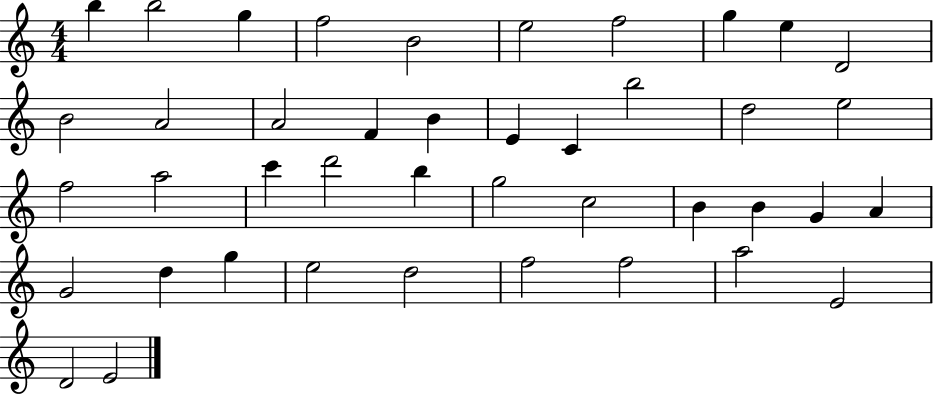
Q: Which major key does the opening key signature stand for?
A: C major